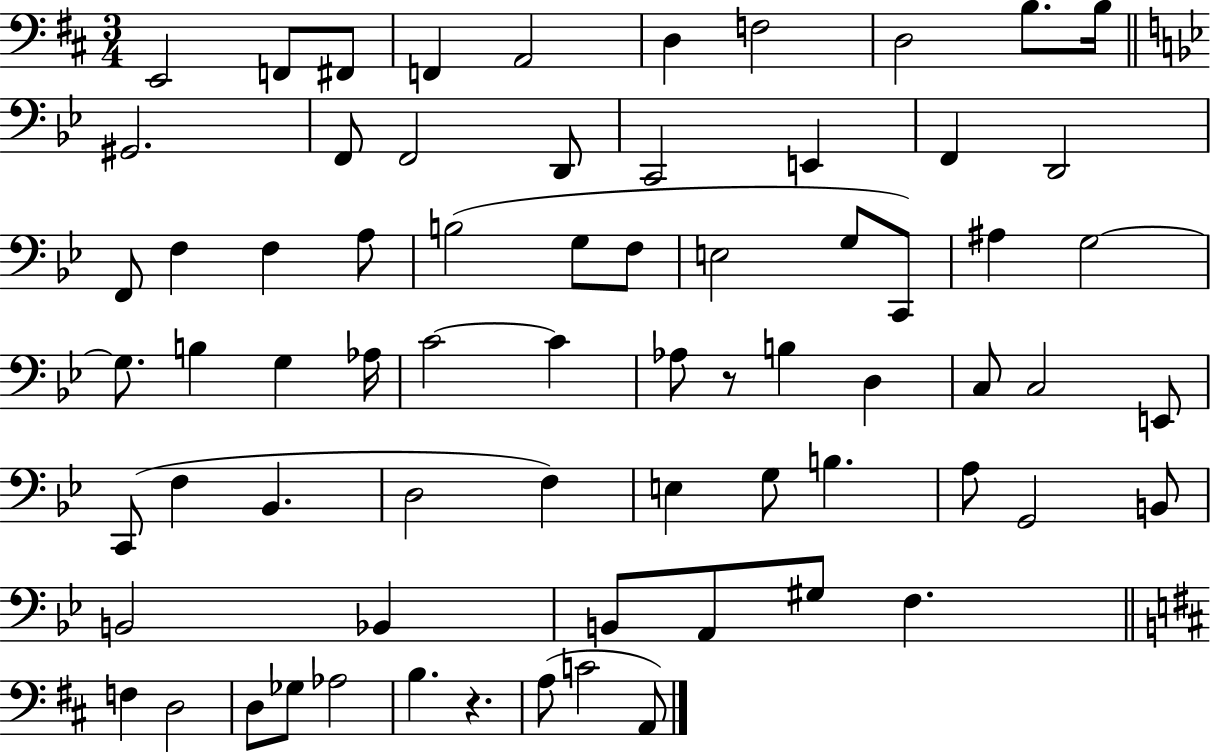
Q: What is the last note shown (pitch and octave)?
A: A2